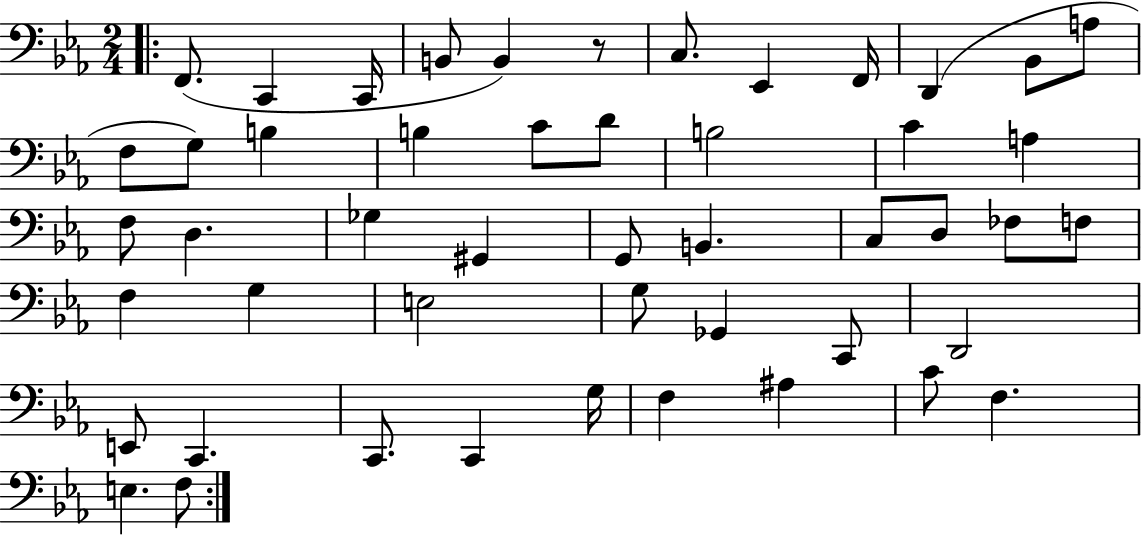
{
  \clef bass
  \numericTimeSignature
  \time 2/4
  \key ees \major
  \repeat volta 2 { \bar ".|:" f,8.( c,4 c,16 | b,8 b,4) r8 | c8. ees,4 f,16 | d,4( bes,8 a8 | \break f8 g8) b4 | b4 c'8 d'8 | b2 | c'4 a4 | \break f8 d4. | ges4 gis,4 | g,8 b,4. | c8 d8 fes8 f8 | \break f4 g4 | e2 | g8 ges,4 c,8 | d,2 | \break e,8 c,4. | c,8. c,4 g16 | f4 ais4 | c'8 f4. | \break e4. f8 | }
}